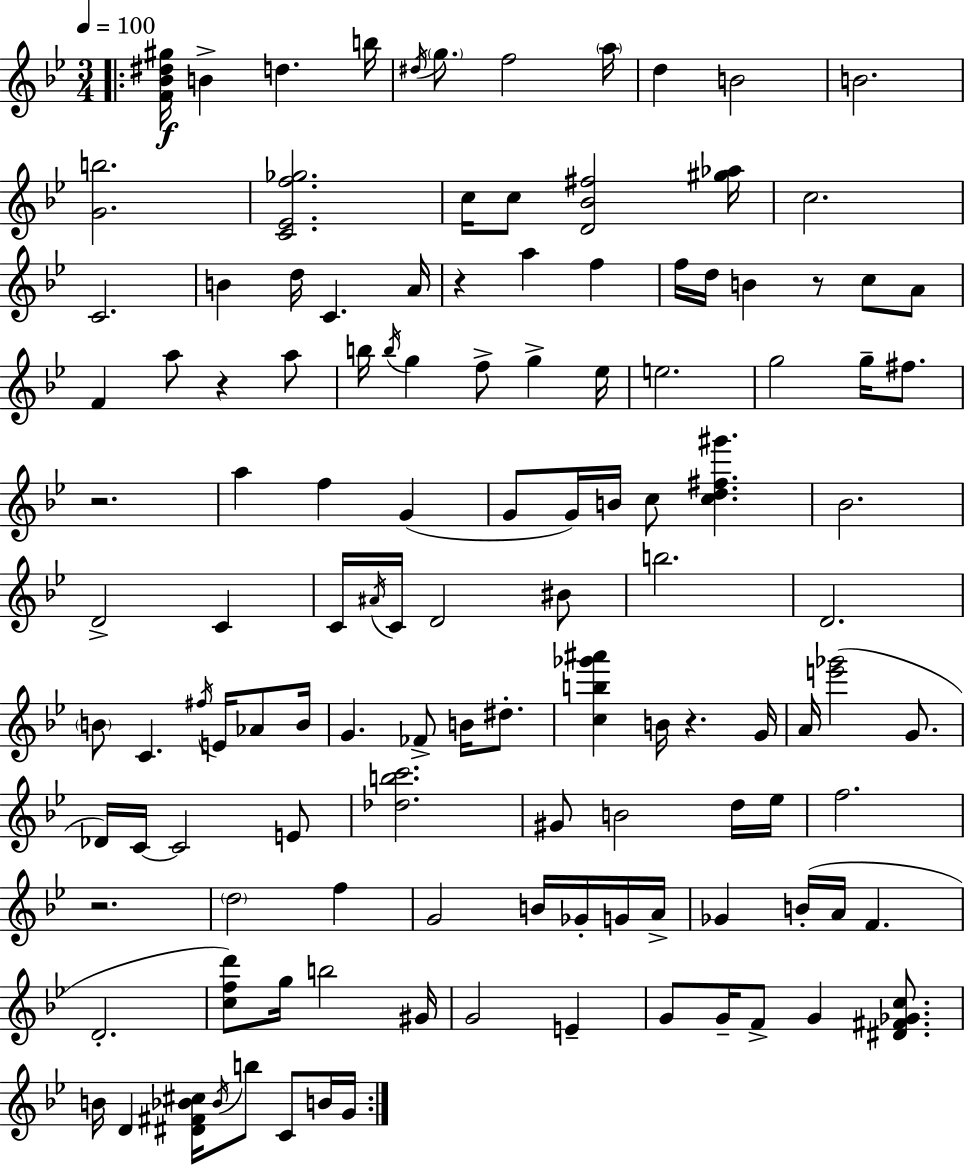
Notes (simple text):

[F4,Bb4,D#5,G#5]/s B4/q D5/q. B5/s {D#5/s} G5/e. F5/h A5/s D5/q B4/h B4/h. [G4,B5]/h. [C4,Eb4,F5,Gb5]/h. C5/s C5/e [D4,Bb4,F#5]/h [G#5,Ab5]/s C5/h. C4/h. B4/q D5/s C4/q. A4/s R/q A5/q F5/q F5/s D5/s B4/q R/e C5/e A4/e F4/q A5/e R/q A5/e B5/s {B5/s} G5/q F5/e G5/q Eb5/s E5/h. G5/h G5/s F#5/e. R/h. A5/q F5/q G4/q G4/e G4/s B4/s C5/e [C5,D5,F#5,G#6]/q. Bb4/h. D4/h C4/q C4/s {A#4/s} C4/s D4/h B#4/e B5/h. D4/h. B4/e C4/q. {F#5/s} E4/s Ab4/e B4/s G4/q. Fb4/e B4/s D#5/e. [C5,B5,Gb6,A#6]/q B4/s R/q. G4/s A4/s [E6,Gb6]/h G4/e. Db4/s C4/s C4/h E4/e [Db5,B5,C6]/h. G#4/e B4/h D5/s Eb5/s F5/h. R/h. D5/h F5/q G4/h B4/s Gb4/s G4/s A4/s Gb4/q B4/s A4/s F4/q. D4/h. [C5,F5,D6]/e G5/s B5/h G#4/s G4/h E4/q G4/e G4/s F4/e G4/q [D#4,F#4,Gb4,C5]/e. B4/s D4/q [D#4,F#4,Bb4,C#5]/s {Bb4/s} B5/e C4/e B4/s G4/s